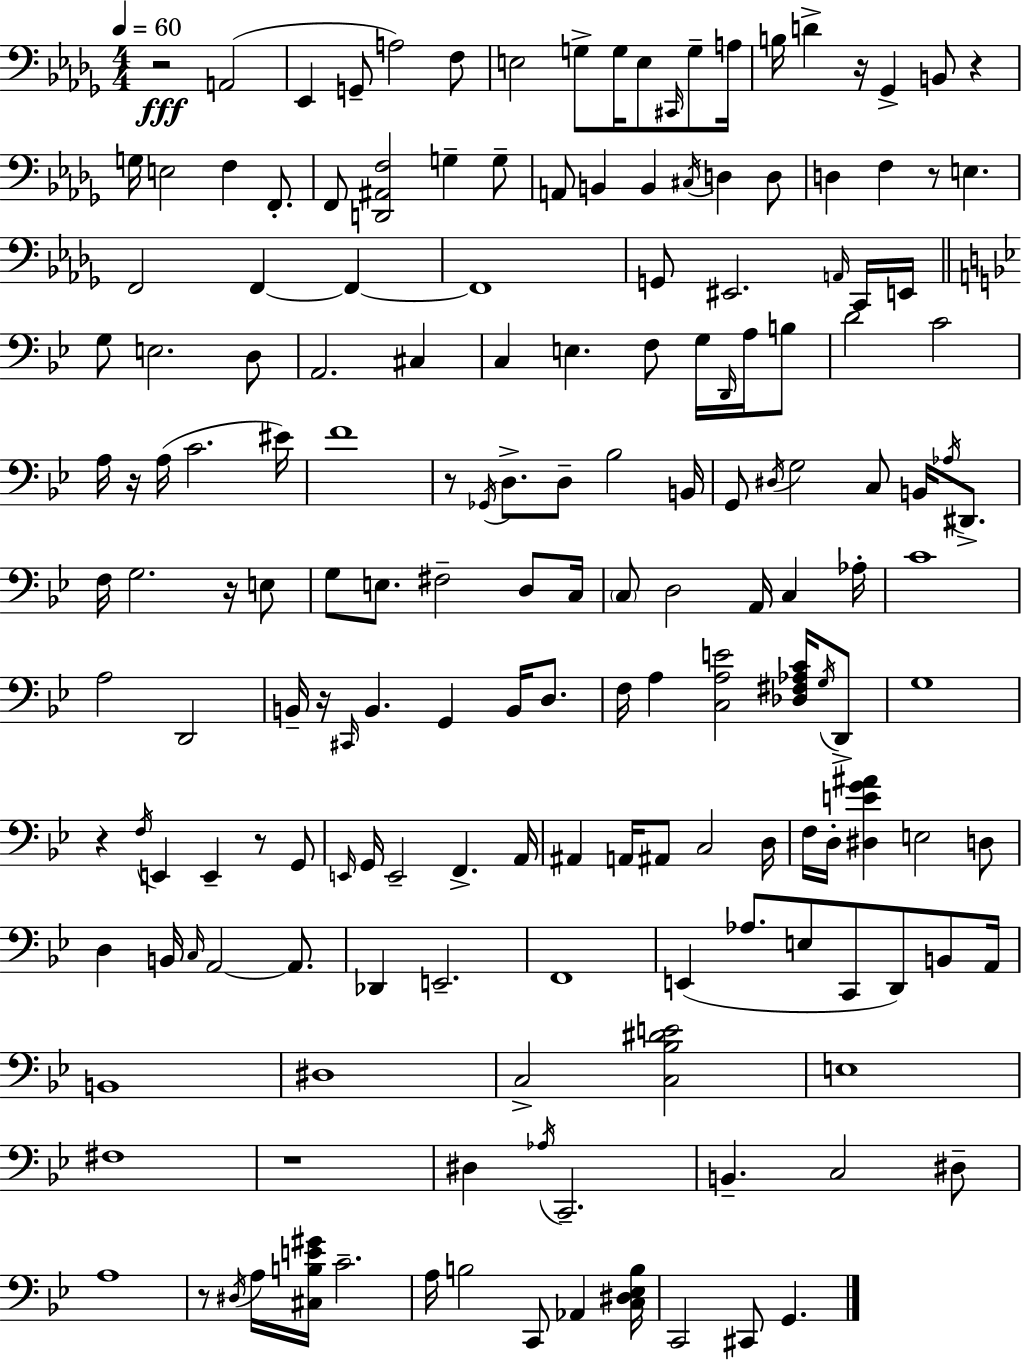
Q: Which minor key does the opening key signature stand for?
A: Bb minor